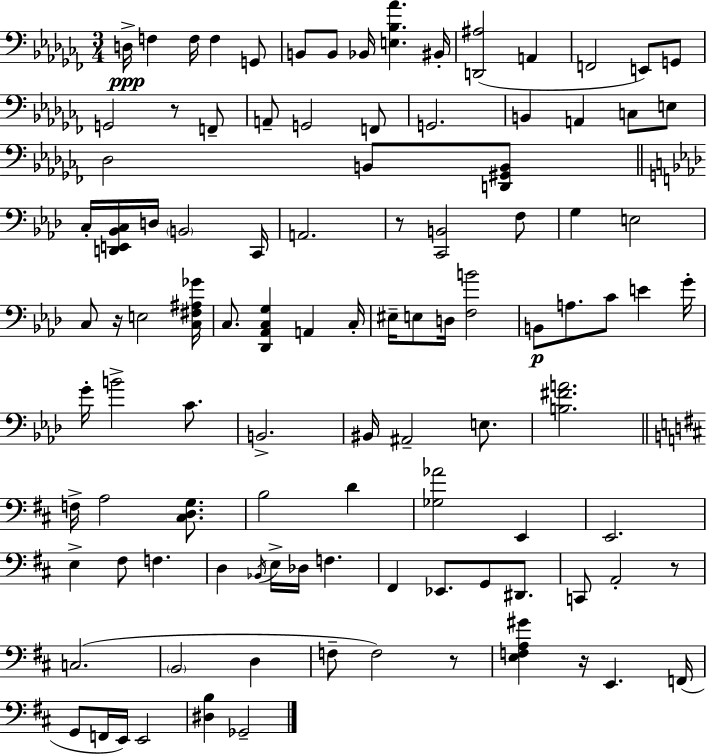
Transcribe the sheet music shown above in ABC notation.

X:1
T:
M:3/4
L:1/8
K:Abm clef=bass
!ppp!!accent!=D,/2 =F,2 =F,/2 =F,2 =G,, | =B,, =B,, _B,,/2 [=E,_B,A]3 .^B,,/2 | ([=D,,^A,]4 =A,,2 | =F,,4 =E,,) =G,, |
=G,,4 z !tenuto!=F,, | !tenuto!=A,, =G,,4 =F,, | =G,,6 | =B,,2 =A,,2 =C, =E, |
D,4 =B,, [=D,,^G,,=B,,] ||
K:Ab clef=bass
.C,/2 [=D,,=E,,B,,C,]/2 =D,/2 =B,,4 C,,/2 | =A,,6 | z [C,,=B,,]4 F, | G,2 =E,4 |
C, z/2 =E,4 [C,^F,^A,_G]/2 | C,3/2 [D,,A,,C,G,]2 =A,,2 .C,/2 | !tenuto!^E,/2 =E, =D,/2 [F,=B]4 | !p!=B,, =A,3/2 C =E2 .G/2 |
.G/2 !accent!=B4 C3/2 | !accent!=B,,6 | ^B,,/2 !tenuto!^A,,4 =E,3/2 | [=B,^F=A]6 ||
K:D clef=bass
!accent!=F,/2 A,4 [C,D,G,]3/2 | B,4 D2 | [_G,_A]4 E,,2 | E,,6 |
!accent!E,2 F, =F,3 | D,2 {/_B,,/2} !accent!E,/2 _D,/2 =F,3 | F,,2 _E,,3/2 G,, ^D,,3/2 | =C,, .A,,4 z |
(=C,6 | B,,4 D,2 | !tenuto!=F, =F,4) z | [E,=F,A,^G]2 z/2 E,,3 (=F,,/2 |
G,, =F,,/2 E,,/2) E,,4 | [^D,B,]2 !tenuto!_G,,4 |]